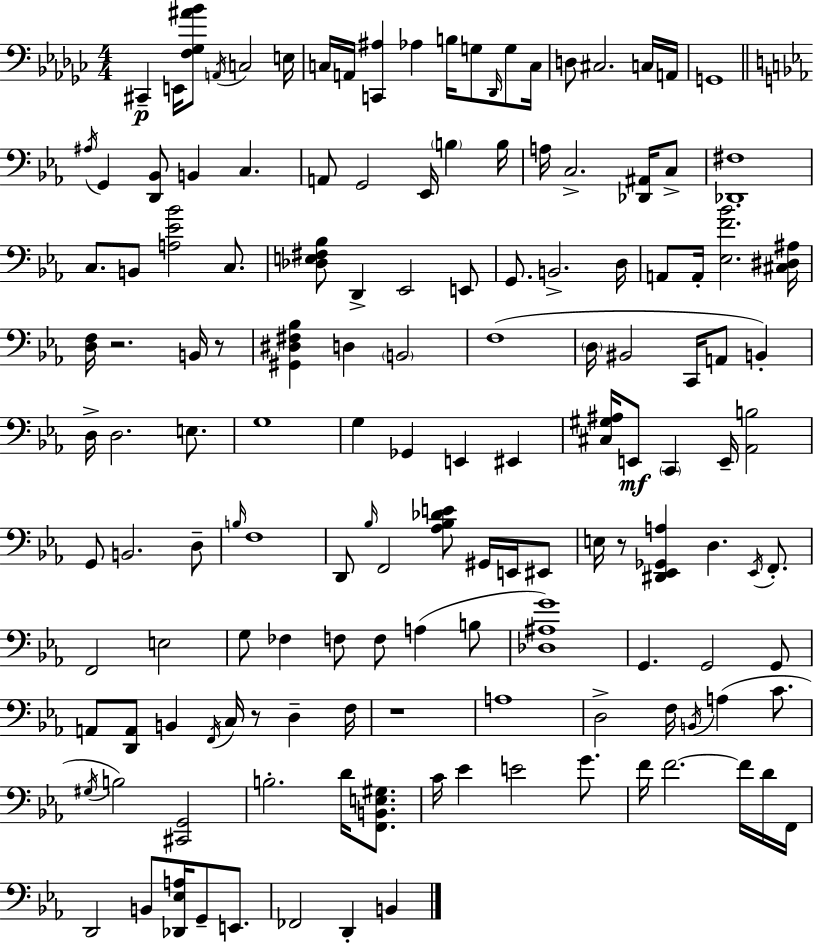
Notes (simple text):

C#2/q E2/s [F3,Gb3,A#4,Bb4]/e {A2/s} C3/h E3/s C3/s A2/s [C2,A#3]/q Ab3/q B3/s G3/e {Db2/s} G3/e C3/s D3/e C#3/h. C3/s A2/s G2/w {A#3/s} G2/q [D2,Bb2]/e B2/q C3/q. A2/e G2/h Eb2/s B3/q B3/s A3/s C3/h. [Db2,A#2]/s C3/e [Db2,F#3]/w C3/e. B2/e [A3,Eb4,Bb4]/h C3/e. [Db3,E3,F#3,Bb3]/e D2/q Eb2/h E2/e G2/e. B2/h. D3/s A2/e A2/s [Eb3,F4,Bb4]/h. [C#3,D#3,A#3]/s [D3,F3]/s R/h. B2/s R/e [G#2,D#3,F#3,Bb3]/q D3/q B2/h F3/w D3/s B#2/h C2/s A2/e B2/q D3/s D3/h. E3/e. G3/w G3/q Gb2/q E2/q E#2/q [C#3,G#3,A#3]/s E2/e C2/q E2/s [Ab2,B3]/h G2/e B2/h. D3/e {B3/s} F3/w D2/e {Bb3/s} F2/h [Ab3,Bb3,Db4,E4]/e G#2/s E2/s E#2/e E3/s R/e [D#2,Eb2,Gb2,A3]/q D3/q. {Eb2/s} F2/e. F2/h E3/h G3/e Fb3/q F3/e F3/e A3/q B3/e [Db3,A#3,G4]/w G2/q. G2/h G2/e A2/e [D2,A2]/e B2/q {F2/s} C3/s R/e D3/q F3/s R/w A3/w D3/h F3/s {B2/s} A3/q C4/e. {G#3/s} B3/h [C#2,G2]/h B3/h. D4/s [F2,B2,E3,G#3]/e. C4/s Eb4/q E4/h G4/e. F4/s F4/h. F4/s D4/s F2/s D2/h B2/e [Db2,Eb3,A3]/s G2/e E2/e. Fb2/h D2/q B2/q